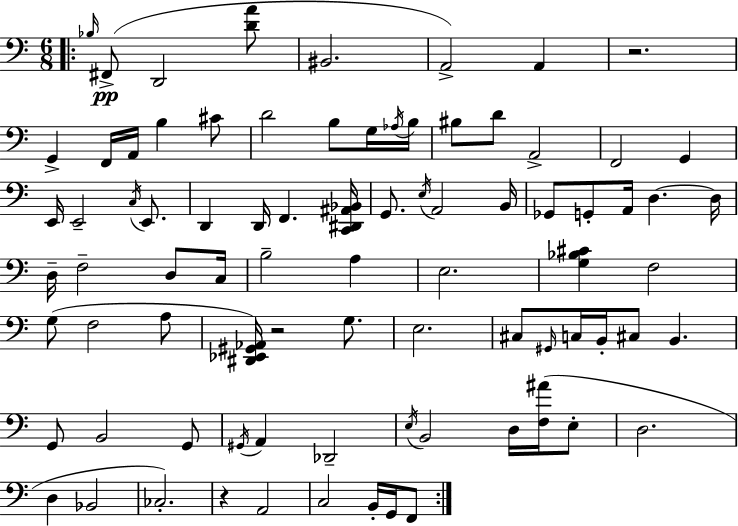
{
  \clef bass
  \numericTimeSignature
  \time 6/8
  \key a \minor
  \repeat volta 2 { \bar ".|:" \grace { bes16 }\pp fis,8->( d,2 <d' a'>8 | bis,2. | a,2->) a,4 | r2. | \break g,4-> f,16 a,16 b4 cis'8 | d'2 b8 g16 \acciaccatura { aes16 } b16 | bis8 d'8 a,2-> | f,2 g,4 | \break e,16 e,2-- \acciaccatura { c16 } e,8. | d,4 d,16 f,4. <c, dis, ais, bes,>16 | g,8. \acciaccatura { e16 } a,2 b,16 | ges,8 g,8-. a,16 d4.~ d16 | \break d16-- f2-- d8 c16 | b2-- a4 | e2. | <g bes cis'>4 f2 | \break g8( f2 a8 | <dis, ees, gis, aes,>16) r2 g8. | e2. | cis8 \grace { gis,16 } c16 b,16-. cis8 b,4. | \break g,8 b,2 g,8 | \acciaccatura { gis,16 } a,4 des,2-- | \acciaccatura { e16 } b,2 d16 <f ais'>16( e8-. | d2. | \break d4 bes,2 | ces2.-.) | r4 a,2 | c2 b,16-. g,16 f,8 | \break }
}